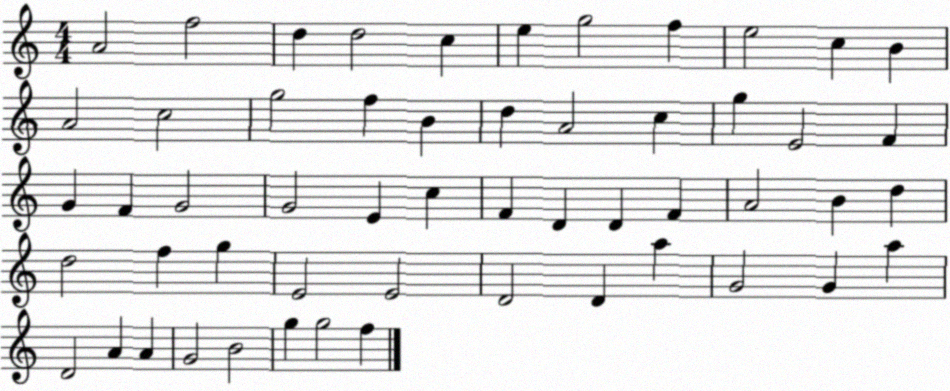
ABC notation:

X:1
T:
M:4/4
L:1/8
K:C
A4 f4 | d2 d4 c2 | e2 g4 f2 | e4 c2 B2 |
A4 c4 | g4 f2 B2 | d2 A4 c2 | g2 E4 F2 |
G2 F2 G4 | G4 E2 c2 | F2 D2 D2 F2 | A4 B2 d2 |
d4 f2 g2 | E4 E4 | D4 D2 a2 | G4 G2 a2 |
D4 A2 A2 | G4 B4 | g2 g4 f2 |]